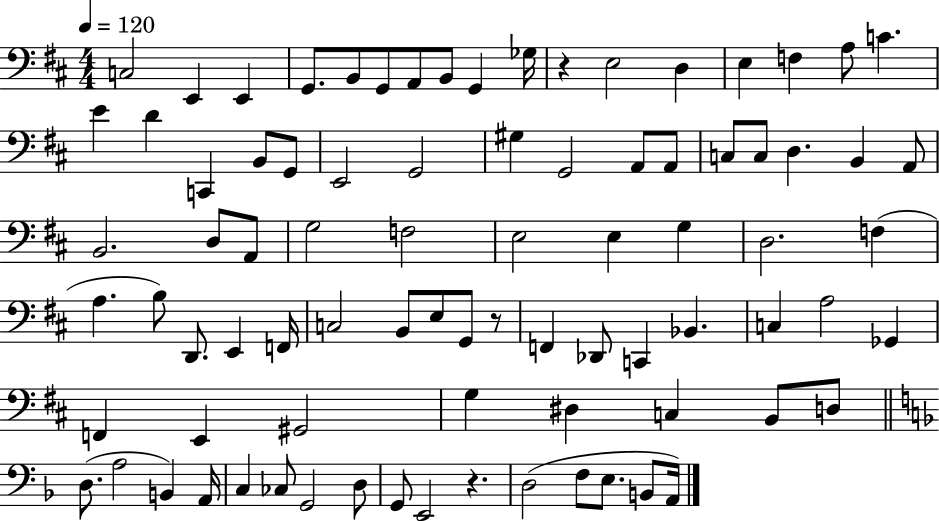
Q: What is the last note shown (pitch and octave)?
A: A2